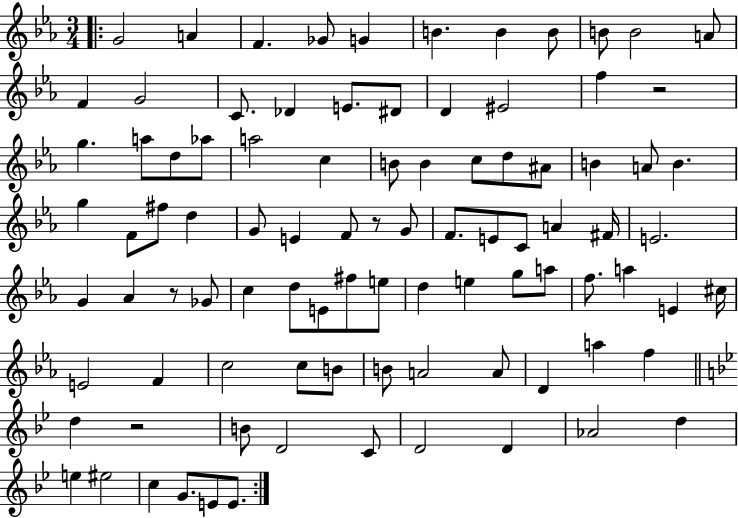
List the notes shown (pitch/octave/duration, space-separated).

G4/h A4/q F4/q. Gb4/e G4/q B4/q. B4/q B4/e B4/e B4/h A4/e F4/q G4/h C4/e. Db4/q E4/e. D#4/e D4/q E#4/h F5/q R/h G5/q. A5/e D5/e Ab5/e A5/h C5/q B4/e B4/q C5/e D5/e A#4/e B4/q A4/e B4/q. G5/q F4/e F#5/e D5/q G4/e E4/q F4/e R/e G4/e F4/e. E4/e C4/e A4/q F#4/s E4/h. G4/q Ab4/q R/e Gb4/e C5/q D5/e E4/e F#5/e E5/e D5/q E5/q G5/e A5/e F5/e. A5/q E4/q C#5/s E4/h F4/q C5/h C5/e B4/e B4/e A4/h A4/e D4/q A5/q F5/q D5/q R/h B4/e D4/h C4/e D4/h D4/q Ab4/h D5/q E5/q E#5/h C5/q G4/e. E4/e E4/e.